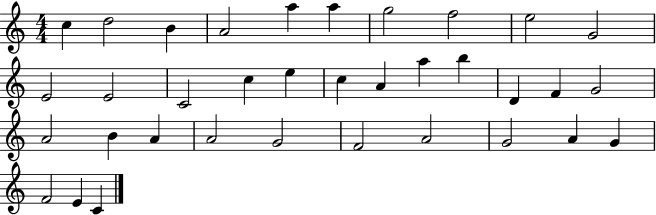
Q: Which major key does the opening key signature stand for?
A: C major